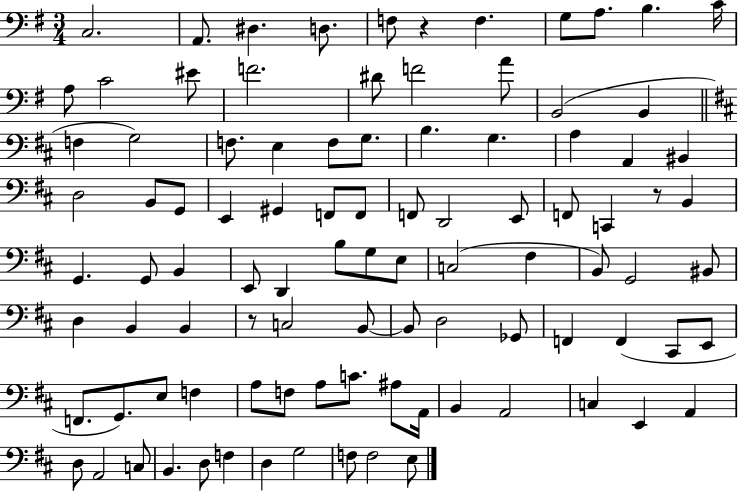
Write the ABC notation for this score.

X:1
T:
M:3/4
L:1/8
K:G clef=bass
C,6 | A,,3/2 ^D,3 =D,3/2 | =F, z2 =F,3 | G, A,3/2 B,3 C/2 |
A, C4 ^E | =F6 | ^D =F4 A | (B,,4 B,,2 ||
K:Bm clef=bass
=F,2 G,4) | =F,3/2 E,2 =F, G,3/2 | B,3 G,3 | A,2 A,,2 ^B,,2 |
D,4 B,, G,, | E,,2 ^G,,2 =F,, =F,, | =F,, D,,4 E,, | =F,, =C,,2 z B,,2 |
G,,3 G,, B,,2 | E,, D,,2 B, G, E, | (=C,4 F,2 | B,,) G,,4 ^B,, |
D,2 B,,2 B,,2 | z =C,4 B,,- | B,, D,4 _G,, | =F,,2 (=F,,2 C,, E,, |
=F,,3/2 G,,3/2) E, =F,2 | A, =F, A, =C3/2 ^A, =A,,/2 | B,,2 A,,4 | =C,2 E,,2 A,,2 |
D, A,,4 =C, | B,,3 D, =F,2 | D,2 G,4 | =F, =F,4 E, |]